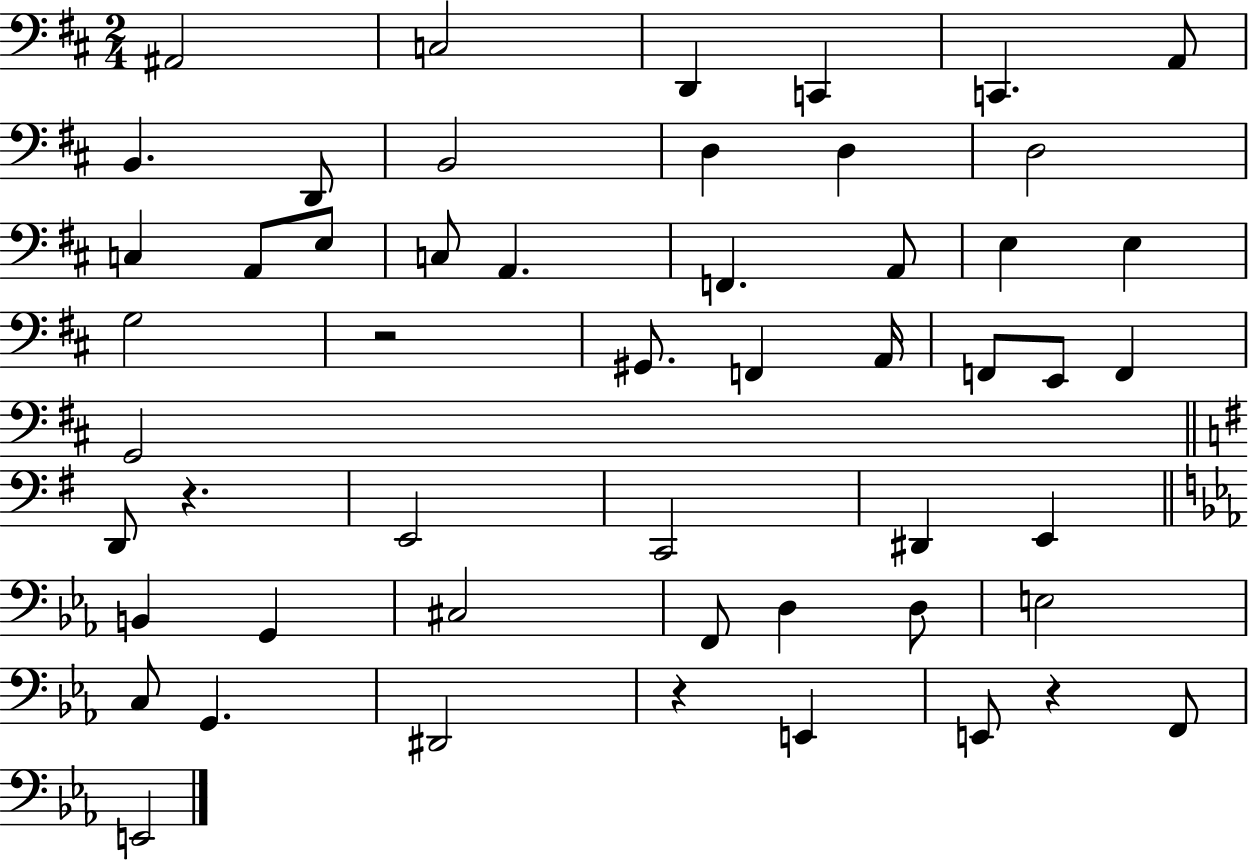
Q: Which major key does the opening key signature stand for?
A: D major